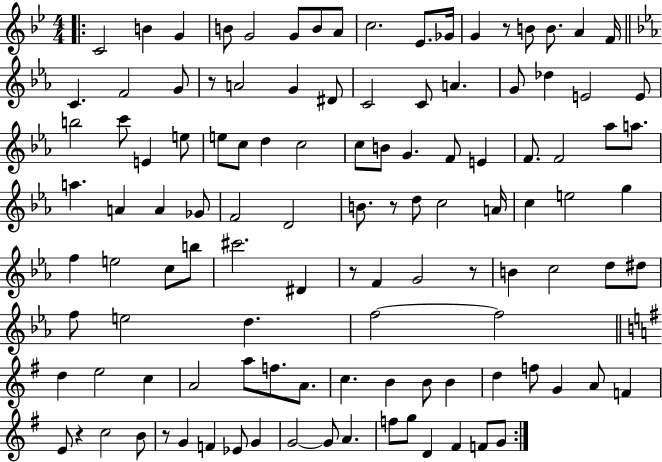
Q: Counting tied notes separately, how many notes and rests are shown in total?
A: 115